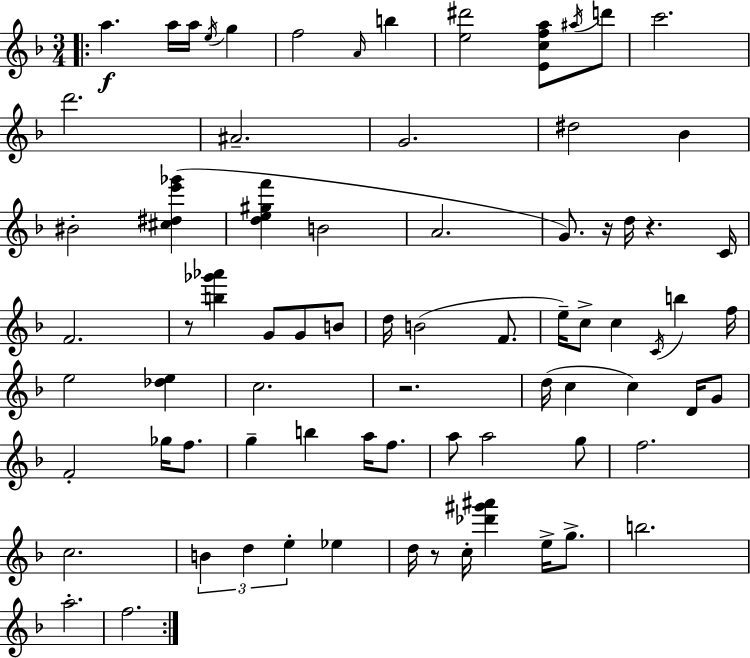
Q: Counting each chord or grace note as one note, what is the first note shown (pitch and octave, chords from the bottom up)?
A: A5